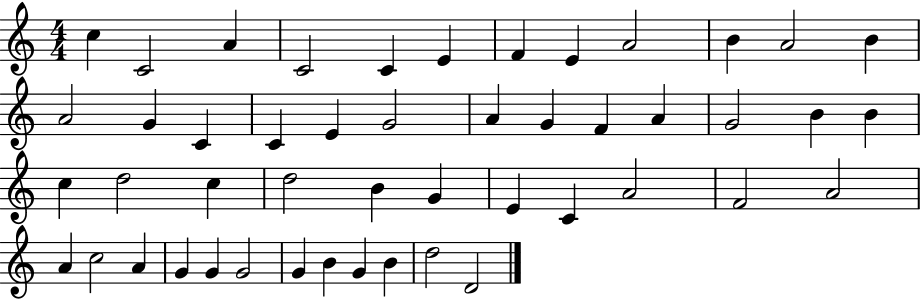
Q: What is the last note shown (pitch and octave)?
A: D4